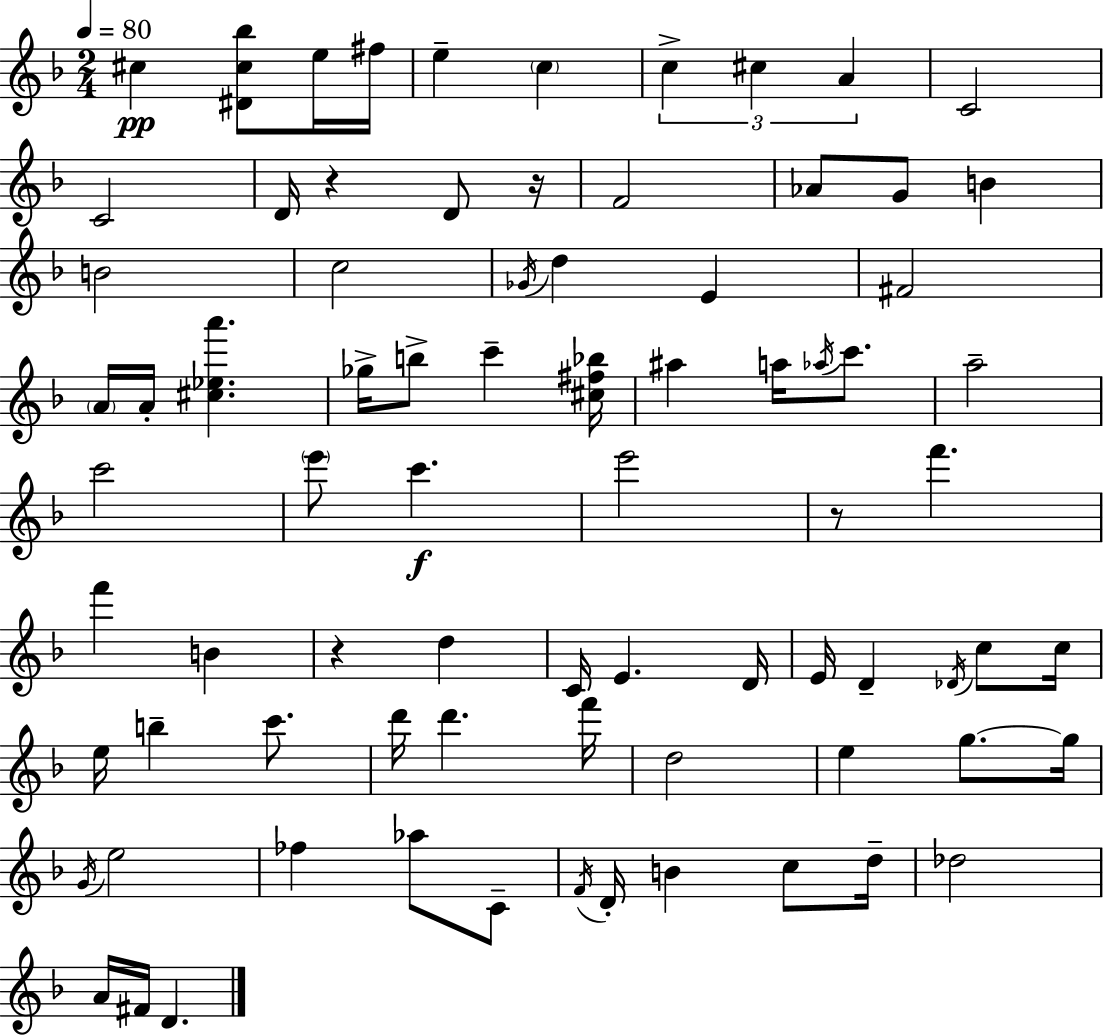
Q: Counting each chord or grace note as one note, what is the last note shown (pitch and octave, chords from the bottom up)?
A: D4